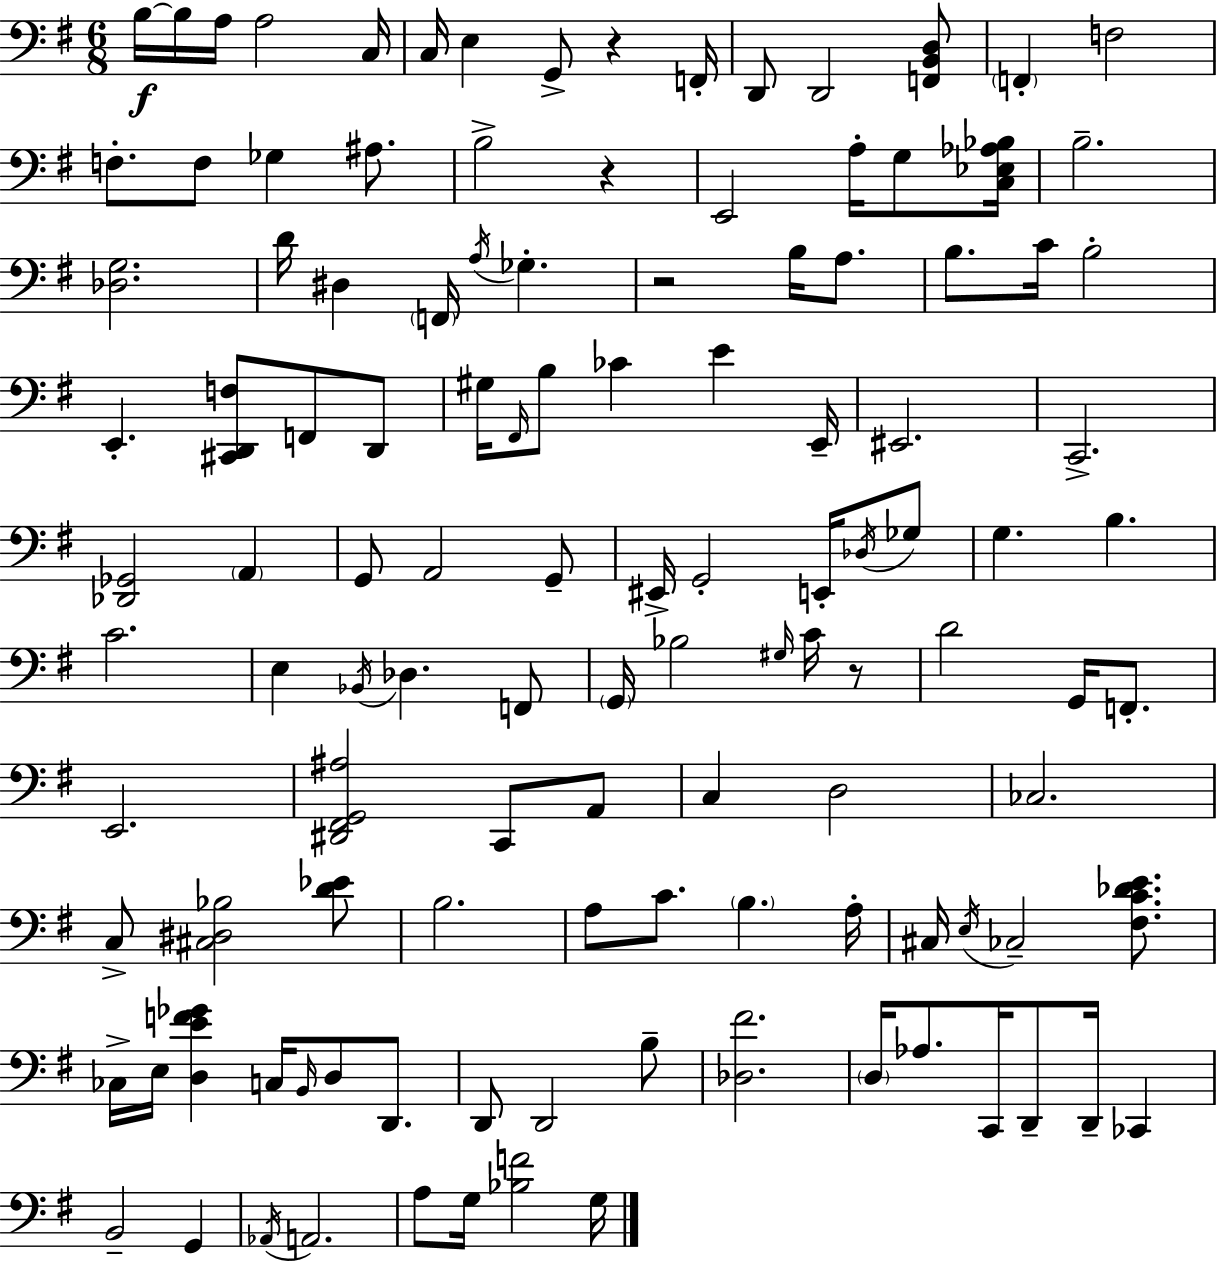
{
  \clef bass
  \numericTimeSignature
  \time 6/8
  \key g \major
  b16~\f b16 a16 a2 c16 | c16 e4 g,8-> r4 f,16-. | d,8 d,2 <f, b, d>8 | \parenthesize f,4-. f2 | \break f8.-. f8 ges4 ais8. | b2-> r4 | e,2 a16-. g8 <c ees aes bes>16 | b2.-- | \break <des g>2. | d'16 dis4 \parenthesize f,16 \acciaccatura { a16 } ges4.-. | r2 b16 a8. | b8. c'16 b2-. | \break e,4.-. <cis, d, f>8 f,8 d,8 | gis16 \grace { fis,16 } b8 ces'4 e'4 e,16-- | eis,2. | c,2.-> | \break <des, ges,>2 \parenthesize a,4 | g,8 a,2 g,8-- | eis,16-> g,2-. e,16-. \acciaccatura { des16 } ges8 | g4. b4. | \break c'2. | e4 \acciaccatura { bes,16 } des4. f,8 | \parenthesize g,16 bes2 \grace { gis16 } c'16 r8 | d'2 g,16 f,8.-. | \break e,2. | <dis, fis, g, ais>2 c,8 a,8 | c4 d2 | ces2. | \break c8-> <cis dis bes>2 <d' ees'>8 | b2. | a8 c'8. \parenthesize b4. a16-. | cis16 \acciaccatura { e16 } ces2-- <fis c' des' e'>8. | \break ces16-> e16 <d e' f' ges'>4 c16 \grace { b,16 } d8 d,8. | d,8 d,2 b8-- | <des fis'>2. | \parenthesize d16 aes8. c,16 d,8-- d,16-- ces,4 | \break b,2-- g,4 | \acciaccatura { aes,16 } a,2. | a8 g16 <bes f'>2 g16 | \bar "|."
}